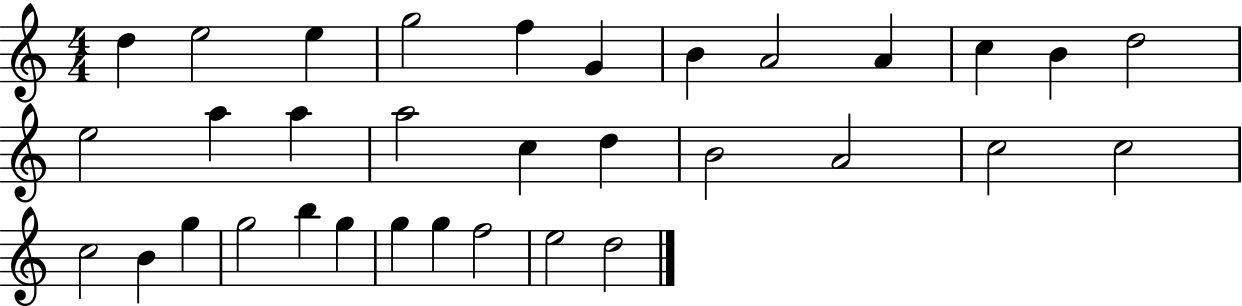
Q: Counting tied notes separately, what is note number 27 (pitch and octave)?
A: B5